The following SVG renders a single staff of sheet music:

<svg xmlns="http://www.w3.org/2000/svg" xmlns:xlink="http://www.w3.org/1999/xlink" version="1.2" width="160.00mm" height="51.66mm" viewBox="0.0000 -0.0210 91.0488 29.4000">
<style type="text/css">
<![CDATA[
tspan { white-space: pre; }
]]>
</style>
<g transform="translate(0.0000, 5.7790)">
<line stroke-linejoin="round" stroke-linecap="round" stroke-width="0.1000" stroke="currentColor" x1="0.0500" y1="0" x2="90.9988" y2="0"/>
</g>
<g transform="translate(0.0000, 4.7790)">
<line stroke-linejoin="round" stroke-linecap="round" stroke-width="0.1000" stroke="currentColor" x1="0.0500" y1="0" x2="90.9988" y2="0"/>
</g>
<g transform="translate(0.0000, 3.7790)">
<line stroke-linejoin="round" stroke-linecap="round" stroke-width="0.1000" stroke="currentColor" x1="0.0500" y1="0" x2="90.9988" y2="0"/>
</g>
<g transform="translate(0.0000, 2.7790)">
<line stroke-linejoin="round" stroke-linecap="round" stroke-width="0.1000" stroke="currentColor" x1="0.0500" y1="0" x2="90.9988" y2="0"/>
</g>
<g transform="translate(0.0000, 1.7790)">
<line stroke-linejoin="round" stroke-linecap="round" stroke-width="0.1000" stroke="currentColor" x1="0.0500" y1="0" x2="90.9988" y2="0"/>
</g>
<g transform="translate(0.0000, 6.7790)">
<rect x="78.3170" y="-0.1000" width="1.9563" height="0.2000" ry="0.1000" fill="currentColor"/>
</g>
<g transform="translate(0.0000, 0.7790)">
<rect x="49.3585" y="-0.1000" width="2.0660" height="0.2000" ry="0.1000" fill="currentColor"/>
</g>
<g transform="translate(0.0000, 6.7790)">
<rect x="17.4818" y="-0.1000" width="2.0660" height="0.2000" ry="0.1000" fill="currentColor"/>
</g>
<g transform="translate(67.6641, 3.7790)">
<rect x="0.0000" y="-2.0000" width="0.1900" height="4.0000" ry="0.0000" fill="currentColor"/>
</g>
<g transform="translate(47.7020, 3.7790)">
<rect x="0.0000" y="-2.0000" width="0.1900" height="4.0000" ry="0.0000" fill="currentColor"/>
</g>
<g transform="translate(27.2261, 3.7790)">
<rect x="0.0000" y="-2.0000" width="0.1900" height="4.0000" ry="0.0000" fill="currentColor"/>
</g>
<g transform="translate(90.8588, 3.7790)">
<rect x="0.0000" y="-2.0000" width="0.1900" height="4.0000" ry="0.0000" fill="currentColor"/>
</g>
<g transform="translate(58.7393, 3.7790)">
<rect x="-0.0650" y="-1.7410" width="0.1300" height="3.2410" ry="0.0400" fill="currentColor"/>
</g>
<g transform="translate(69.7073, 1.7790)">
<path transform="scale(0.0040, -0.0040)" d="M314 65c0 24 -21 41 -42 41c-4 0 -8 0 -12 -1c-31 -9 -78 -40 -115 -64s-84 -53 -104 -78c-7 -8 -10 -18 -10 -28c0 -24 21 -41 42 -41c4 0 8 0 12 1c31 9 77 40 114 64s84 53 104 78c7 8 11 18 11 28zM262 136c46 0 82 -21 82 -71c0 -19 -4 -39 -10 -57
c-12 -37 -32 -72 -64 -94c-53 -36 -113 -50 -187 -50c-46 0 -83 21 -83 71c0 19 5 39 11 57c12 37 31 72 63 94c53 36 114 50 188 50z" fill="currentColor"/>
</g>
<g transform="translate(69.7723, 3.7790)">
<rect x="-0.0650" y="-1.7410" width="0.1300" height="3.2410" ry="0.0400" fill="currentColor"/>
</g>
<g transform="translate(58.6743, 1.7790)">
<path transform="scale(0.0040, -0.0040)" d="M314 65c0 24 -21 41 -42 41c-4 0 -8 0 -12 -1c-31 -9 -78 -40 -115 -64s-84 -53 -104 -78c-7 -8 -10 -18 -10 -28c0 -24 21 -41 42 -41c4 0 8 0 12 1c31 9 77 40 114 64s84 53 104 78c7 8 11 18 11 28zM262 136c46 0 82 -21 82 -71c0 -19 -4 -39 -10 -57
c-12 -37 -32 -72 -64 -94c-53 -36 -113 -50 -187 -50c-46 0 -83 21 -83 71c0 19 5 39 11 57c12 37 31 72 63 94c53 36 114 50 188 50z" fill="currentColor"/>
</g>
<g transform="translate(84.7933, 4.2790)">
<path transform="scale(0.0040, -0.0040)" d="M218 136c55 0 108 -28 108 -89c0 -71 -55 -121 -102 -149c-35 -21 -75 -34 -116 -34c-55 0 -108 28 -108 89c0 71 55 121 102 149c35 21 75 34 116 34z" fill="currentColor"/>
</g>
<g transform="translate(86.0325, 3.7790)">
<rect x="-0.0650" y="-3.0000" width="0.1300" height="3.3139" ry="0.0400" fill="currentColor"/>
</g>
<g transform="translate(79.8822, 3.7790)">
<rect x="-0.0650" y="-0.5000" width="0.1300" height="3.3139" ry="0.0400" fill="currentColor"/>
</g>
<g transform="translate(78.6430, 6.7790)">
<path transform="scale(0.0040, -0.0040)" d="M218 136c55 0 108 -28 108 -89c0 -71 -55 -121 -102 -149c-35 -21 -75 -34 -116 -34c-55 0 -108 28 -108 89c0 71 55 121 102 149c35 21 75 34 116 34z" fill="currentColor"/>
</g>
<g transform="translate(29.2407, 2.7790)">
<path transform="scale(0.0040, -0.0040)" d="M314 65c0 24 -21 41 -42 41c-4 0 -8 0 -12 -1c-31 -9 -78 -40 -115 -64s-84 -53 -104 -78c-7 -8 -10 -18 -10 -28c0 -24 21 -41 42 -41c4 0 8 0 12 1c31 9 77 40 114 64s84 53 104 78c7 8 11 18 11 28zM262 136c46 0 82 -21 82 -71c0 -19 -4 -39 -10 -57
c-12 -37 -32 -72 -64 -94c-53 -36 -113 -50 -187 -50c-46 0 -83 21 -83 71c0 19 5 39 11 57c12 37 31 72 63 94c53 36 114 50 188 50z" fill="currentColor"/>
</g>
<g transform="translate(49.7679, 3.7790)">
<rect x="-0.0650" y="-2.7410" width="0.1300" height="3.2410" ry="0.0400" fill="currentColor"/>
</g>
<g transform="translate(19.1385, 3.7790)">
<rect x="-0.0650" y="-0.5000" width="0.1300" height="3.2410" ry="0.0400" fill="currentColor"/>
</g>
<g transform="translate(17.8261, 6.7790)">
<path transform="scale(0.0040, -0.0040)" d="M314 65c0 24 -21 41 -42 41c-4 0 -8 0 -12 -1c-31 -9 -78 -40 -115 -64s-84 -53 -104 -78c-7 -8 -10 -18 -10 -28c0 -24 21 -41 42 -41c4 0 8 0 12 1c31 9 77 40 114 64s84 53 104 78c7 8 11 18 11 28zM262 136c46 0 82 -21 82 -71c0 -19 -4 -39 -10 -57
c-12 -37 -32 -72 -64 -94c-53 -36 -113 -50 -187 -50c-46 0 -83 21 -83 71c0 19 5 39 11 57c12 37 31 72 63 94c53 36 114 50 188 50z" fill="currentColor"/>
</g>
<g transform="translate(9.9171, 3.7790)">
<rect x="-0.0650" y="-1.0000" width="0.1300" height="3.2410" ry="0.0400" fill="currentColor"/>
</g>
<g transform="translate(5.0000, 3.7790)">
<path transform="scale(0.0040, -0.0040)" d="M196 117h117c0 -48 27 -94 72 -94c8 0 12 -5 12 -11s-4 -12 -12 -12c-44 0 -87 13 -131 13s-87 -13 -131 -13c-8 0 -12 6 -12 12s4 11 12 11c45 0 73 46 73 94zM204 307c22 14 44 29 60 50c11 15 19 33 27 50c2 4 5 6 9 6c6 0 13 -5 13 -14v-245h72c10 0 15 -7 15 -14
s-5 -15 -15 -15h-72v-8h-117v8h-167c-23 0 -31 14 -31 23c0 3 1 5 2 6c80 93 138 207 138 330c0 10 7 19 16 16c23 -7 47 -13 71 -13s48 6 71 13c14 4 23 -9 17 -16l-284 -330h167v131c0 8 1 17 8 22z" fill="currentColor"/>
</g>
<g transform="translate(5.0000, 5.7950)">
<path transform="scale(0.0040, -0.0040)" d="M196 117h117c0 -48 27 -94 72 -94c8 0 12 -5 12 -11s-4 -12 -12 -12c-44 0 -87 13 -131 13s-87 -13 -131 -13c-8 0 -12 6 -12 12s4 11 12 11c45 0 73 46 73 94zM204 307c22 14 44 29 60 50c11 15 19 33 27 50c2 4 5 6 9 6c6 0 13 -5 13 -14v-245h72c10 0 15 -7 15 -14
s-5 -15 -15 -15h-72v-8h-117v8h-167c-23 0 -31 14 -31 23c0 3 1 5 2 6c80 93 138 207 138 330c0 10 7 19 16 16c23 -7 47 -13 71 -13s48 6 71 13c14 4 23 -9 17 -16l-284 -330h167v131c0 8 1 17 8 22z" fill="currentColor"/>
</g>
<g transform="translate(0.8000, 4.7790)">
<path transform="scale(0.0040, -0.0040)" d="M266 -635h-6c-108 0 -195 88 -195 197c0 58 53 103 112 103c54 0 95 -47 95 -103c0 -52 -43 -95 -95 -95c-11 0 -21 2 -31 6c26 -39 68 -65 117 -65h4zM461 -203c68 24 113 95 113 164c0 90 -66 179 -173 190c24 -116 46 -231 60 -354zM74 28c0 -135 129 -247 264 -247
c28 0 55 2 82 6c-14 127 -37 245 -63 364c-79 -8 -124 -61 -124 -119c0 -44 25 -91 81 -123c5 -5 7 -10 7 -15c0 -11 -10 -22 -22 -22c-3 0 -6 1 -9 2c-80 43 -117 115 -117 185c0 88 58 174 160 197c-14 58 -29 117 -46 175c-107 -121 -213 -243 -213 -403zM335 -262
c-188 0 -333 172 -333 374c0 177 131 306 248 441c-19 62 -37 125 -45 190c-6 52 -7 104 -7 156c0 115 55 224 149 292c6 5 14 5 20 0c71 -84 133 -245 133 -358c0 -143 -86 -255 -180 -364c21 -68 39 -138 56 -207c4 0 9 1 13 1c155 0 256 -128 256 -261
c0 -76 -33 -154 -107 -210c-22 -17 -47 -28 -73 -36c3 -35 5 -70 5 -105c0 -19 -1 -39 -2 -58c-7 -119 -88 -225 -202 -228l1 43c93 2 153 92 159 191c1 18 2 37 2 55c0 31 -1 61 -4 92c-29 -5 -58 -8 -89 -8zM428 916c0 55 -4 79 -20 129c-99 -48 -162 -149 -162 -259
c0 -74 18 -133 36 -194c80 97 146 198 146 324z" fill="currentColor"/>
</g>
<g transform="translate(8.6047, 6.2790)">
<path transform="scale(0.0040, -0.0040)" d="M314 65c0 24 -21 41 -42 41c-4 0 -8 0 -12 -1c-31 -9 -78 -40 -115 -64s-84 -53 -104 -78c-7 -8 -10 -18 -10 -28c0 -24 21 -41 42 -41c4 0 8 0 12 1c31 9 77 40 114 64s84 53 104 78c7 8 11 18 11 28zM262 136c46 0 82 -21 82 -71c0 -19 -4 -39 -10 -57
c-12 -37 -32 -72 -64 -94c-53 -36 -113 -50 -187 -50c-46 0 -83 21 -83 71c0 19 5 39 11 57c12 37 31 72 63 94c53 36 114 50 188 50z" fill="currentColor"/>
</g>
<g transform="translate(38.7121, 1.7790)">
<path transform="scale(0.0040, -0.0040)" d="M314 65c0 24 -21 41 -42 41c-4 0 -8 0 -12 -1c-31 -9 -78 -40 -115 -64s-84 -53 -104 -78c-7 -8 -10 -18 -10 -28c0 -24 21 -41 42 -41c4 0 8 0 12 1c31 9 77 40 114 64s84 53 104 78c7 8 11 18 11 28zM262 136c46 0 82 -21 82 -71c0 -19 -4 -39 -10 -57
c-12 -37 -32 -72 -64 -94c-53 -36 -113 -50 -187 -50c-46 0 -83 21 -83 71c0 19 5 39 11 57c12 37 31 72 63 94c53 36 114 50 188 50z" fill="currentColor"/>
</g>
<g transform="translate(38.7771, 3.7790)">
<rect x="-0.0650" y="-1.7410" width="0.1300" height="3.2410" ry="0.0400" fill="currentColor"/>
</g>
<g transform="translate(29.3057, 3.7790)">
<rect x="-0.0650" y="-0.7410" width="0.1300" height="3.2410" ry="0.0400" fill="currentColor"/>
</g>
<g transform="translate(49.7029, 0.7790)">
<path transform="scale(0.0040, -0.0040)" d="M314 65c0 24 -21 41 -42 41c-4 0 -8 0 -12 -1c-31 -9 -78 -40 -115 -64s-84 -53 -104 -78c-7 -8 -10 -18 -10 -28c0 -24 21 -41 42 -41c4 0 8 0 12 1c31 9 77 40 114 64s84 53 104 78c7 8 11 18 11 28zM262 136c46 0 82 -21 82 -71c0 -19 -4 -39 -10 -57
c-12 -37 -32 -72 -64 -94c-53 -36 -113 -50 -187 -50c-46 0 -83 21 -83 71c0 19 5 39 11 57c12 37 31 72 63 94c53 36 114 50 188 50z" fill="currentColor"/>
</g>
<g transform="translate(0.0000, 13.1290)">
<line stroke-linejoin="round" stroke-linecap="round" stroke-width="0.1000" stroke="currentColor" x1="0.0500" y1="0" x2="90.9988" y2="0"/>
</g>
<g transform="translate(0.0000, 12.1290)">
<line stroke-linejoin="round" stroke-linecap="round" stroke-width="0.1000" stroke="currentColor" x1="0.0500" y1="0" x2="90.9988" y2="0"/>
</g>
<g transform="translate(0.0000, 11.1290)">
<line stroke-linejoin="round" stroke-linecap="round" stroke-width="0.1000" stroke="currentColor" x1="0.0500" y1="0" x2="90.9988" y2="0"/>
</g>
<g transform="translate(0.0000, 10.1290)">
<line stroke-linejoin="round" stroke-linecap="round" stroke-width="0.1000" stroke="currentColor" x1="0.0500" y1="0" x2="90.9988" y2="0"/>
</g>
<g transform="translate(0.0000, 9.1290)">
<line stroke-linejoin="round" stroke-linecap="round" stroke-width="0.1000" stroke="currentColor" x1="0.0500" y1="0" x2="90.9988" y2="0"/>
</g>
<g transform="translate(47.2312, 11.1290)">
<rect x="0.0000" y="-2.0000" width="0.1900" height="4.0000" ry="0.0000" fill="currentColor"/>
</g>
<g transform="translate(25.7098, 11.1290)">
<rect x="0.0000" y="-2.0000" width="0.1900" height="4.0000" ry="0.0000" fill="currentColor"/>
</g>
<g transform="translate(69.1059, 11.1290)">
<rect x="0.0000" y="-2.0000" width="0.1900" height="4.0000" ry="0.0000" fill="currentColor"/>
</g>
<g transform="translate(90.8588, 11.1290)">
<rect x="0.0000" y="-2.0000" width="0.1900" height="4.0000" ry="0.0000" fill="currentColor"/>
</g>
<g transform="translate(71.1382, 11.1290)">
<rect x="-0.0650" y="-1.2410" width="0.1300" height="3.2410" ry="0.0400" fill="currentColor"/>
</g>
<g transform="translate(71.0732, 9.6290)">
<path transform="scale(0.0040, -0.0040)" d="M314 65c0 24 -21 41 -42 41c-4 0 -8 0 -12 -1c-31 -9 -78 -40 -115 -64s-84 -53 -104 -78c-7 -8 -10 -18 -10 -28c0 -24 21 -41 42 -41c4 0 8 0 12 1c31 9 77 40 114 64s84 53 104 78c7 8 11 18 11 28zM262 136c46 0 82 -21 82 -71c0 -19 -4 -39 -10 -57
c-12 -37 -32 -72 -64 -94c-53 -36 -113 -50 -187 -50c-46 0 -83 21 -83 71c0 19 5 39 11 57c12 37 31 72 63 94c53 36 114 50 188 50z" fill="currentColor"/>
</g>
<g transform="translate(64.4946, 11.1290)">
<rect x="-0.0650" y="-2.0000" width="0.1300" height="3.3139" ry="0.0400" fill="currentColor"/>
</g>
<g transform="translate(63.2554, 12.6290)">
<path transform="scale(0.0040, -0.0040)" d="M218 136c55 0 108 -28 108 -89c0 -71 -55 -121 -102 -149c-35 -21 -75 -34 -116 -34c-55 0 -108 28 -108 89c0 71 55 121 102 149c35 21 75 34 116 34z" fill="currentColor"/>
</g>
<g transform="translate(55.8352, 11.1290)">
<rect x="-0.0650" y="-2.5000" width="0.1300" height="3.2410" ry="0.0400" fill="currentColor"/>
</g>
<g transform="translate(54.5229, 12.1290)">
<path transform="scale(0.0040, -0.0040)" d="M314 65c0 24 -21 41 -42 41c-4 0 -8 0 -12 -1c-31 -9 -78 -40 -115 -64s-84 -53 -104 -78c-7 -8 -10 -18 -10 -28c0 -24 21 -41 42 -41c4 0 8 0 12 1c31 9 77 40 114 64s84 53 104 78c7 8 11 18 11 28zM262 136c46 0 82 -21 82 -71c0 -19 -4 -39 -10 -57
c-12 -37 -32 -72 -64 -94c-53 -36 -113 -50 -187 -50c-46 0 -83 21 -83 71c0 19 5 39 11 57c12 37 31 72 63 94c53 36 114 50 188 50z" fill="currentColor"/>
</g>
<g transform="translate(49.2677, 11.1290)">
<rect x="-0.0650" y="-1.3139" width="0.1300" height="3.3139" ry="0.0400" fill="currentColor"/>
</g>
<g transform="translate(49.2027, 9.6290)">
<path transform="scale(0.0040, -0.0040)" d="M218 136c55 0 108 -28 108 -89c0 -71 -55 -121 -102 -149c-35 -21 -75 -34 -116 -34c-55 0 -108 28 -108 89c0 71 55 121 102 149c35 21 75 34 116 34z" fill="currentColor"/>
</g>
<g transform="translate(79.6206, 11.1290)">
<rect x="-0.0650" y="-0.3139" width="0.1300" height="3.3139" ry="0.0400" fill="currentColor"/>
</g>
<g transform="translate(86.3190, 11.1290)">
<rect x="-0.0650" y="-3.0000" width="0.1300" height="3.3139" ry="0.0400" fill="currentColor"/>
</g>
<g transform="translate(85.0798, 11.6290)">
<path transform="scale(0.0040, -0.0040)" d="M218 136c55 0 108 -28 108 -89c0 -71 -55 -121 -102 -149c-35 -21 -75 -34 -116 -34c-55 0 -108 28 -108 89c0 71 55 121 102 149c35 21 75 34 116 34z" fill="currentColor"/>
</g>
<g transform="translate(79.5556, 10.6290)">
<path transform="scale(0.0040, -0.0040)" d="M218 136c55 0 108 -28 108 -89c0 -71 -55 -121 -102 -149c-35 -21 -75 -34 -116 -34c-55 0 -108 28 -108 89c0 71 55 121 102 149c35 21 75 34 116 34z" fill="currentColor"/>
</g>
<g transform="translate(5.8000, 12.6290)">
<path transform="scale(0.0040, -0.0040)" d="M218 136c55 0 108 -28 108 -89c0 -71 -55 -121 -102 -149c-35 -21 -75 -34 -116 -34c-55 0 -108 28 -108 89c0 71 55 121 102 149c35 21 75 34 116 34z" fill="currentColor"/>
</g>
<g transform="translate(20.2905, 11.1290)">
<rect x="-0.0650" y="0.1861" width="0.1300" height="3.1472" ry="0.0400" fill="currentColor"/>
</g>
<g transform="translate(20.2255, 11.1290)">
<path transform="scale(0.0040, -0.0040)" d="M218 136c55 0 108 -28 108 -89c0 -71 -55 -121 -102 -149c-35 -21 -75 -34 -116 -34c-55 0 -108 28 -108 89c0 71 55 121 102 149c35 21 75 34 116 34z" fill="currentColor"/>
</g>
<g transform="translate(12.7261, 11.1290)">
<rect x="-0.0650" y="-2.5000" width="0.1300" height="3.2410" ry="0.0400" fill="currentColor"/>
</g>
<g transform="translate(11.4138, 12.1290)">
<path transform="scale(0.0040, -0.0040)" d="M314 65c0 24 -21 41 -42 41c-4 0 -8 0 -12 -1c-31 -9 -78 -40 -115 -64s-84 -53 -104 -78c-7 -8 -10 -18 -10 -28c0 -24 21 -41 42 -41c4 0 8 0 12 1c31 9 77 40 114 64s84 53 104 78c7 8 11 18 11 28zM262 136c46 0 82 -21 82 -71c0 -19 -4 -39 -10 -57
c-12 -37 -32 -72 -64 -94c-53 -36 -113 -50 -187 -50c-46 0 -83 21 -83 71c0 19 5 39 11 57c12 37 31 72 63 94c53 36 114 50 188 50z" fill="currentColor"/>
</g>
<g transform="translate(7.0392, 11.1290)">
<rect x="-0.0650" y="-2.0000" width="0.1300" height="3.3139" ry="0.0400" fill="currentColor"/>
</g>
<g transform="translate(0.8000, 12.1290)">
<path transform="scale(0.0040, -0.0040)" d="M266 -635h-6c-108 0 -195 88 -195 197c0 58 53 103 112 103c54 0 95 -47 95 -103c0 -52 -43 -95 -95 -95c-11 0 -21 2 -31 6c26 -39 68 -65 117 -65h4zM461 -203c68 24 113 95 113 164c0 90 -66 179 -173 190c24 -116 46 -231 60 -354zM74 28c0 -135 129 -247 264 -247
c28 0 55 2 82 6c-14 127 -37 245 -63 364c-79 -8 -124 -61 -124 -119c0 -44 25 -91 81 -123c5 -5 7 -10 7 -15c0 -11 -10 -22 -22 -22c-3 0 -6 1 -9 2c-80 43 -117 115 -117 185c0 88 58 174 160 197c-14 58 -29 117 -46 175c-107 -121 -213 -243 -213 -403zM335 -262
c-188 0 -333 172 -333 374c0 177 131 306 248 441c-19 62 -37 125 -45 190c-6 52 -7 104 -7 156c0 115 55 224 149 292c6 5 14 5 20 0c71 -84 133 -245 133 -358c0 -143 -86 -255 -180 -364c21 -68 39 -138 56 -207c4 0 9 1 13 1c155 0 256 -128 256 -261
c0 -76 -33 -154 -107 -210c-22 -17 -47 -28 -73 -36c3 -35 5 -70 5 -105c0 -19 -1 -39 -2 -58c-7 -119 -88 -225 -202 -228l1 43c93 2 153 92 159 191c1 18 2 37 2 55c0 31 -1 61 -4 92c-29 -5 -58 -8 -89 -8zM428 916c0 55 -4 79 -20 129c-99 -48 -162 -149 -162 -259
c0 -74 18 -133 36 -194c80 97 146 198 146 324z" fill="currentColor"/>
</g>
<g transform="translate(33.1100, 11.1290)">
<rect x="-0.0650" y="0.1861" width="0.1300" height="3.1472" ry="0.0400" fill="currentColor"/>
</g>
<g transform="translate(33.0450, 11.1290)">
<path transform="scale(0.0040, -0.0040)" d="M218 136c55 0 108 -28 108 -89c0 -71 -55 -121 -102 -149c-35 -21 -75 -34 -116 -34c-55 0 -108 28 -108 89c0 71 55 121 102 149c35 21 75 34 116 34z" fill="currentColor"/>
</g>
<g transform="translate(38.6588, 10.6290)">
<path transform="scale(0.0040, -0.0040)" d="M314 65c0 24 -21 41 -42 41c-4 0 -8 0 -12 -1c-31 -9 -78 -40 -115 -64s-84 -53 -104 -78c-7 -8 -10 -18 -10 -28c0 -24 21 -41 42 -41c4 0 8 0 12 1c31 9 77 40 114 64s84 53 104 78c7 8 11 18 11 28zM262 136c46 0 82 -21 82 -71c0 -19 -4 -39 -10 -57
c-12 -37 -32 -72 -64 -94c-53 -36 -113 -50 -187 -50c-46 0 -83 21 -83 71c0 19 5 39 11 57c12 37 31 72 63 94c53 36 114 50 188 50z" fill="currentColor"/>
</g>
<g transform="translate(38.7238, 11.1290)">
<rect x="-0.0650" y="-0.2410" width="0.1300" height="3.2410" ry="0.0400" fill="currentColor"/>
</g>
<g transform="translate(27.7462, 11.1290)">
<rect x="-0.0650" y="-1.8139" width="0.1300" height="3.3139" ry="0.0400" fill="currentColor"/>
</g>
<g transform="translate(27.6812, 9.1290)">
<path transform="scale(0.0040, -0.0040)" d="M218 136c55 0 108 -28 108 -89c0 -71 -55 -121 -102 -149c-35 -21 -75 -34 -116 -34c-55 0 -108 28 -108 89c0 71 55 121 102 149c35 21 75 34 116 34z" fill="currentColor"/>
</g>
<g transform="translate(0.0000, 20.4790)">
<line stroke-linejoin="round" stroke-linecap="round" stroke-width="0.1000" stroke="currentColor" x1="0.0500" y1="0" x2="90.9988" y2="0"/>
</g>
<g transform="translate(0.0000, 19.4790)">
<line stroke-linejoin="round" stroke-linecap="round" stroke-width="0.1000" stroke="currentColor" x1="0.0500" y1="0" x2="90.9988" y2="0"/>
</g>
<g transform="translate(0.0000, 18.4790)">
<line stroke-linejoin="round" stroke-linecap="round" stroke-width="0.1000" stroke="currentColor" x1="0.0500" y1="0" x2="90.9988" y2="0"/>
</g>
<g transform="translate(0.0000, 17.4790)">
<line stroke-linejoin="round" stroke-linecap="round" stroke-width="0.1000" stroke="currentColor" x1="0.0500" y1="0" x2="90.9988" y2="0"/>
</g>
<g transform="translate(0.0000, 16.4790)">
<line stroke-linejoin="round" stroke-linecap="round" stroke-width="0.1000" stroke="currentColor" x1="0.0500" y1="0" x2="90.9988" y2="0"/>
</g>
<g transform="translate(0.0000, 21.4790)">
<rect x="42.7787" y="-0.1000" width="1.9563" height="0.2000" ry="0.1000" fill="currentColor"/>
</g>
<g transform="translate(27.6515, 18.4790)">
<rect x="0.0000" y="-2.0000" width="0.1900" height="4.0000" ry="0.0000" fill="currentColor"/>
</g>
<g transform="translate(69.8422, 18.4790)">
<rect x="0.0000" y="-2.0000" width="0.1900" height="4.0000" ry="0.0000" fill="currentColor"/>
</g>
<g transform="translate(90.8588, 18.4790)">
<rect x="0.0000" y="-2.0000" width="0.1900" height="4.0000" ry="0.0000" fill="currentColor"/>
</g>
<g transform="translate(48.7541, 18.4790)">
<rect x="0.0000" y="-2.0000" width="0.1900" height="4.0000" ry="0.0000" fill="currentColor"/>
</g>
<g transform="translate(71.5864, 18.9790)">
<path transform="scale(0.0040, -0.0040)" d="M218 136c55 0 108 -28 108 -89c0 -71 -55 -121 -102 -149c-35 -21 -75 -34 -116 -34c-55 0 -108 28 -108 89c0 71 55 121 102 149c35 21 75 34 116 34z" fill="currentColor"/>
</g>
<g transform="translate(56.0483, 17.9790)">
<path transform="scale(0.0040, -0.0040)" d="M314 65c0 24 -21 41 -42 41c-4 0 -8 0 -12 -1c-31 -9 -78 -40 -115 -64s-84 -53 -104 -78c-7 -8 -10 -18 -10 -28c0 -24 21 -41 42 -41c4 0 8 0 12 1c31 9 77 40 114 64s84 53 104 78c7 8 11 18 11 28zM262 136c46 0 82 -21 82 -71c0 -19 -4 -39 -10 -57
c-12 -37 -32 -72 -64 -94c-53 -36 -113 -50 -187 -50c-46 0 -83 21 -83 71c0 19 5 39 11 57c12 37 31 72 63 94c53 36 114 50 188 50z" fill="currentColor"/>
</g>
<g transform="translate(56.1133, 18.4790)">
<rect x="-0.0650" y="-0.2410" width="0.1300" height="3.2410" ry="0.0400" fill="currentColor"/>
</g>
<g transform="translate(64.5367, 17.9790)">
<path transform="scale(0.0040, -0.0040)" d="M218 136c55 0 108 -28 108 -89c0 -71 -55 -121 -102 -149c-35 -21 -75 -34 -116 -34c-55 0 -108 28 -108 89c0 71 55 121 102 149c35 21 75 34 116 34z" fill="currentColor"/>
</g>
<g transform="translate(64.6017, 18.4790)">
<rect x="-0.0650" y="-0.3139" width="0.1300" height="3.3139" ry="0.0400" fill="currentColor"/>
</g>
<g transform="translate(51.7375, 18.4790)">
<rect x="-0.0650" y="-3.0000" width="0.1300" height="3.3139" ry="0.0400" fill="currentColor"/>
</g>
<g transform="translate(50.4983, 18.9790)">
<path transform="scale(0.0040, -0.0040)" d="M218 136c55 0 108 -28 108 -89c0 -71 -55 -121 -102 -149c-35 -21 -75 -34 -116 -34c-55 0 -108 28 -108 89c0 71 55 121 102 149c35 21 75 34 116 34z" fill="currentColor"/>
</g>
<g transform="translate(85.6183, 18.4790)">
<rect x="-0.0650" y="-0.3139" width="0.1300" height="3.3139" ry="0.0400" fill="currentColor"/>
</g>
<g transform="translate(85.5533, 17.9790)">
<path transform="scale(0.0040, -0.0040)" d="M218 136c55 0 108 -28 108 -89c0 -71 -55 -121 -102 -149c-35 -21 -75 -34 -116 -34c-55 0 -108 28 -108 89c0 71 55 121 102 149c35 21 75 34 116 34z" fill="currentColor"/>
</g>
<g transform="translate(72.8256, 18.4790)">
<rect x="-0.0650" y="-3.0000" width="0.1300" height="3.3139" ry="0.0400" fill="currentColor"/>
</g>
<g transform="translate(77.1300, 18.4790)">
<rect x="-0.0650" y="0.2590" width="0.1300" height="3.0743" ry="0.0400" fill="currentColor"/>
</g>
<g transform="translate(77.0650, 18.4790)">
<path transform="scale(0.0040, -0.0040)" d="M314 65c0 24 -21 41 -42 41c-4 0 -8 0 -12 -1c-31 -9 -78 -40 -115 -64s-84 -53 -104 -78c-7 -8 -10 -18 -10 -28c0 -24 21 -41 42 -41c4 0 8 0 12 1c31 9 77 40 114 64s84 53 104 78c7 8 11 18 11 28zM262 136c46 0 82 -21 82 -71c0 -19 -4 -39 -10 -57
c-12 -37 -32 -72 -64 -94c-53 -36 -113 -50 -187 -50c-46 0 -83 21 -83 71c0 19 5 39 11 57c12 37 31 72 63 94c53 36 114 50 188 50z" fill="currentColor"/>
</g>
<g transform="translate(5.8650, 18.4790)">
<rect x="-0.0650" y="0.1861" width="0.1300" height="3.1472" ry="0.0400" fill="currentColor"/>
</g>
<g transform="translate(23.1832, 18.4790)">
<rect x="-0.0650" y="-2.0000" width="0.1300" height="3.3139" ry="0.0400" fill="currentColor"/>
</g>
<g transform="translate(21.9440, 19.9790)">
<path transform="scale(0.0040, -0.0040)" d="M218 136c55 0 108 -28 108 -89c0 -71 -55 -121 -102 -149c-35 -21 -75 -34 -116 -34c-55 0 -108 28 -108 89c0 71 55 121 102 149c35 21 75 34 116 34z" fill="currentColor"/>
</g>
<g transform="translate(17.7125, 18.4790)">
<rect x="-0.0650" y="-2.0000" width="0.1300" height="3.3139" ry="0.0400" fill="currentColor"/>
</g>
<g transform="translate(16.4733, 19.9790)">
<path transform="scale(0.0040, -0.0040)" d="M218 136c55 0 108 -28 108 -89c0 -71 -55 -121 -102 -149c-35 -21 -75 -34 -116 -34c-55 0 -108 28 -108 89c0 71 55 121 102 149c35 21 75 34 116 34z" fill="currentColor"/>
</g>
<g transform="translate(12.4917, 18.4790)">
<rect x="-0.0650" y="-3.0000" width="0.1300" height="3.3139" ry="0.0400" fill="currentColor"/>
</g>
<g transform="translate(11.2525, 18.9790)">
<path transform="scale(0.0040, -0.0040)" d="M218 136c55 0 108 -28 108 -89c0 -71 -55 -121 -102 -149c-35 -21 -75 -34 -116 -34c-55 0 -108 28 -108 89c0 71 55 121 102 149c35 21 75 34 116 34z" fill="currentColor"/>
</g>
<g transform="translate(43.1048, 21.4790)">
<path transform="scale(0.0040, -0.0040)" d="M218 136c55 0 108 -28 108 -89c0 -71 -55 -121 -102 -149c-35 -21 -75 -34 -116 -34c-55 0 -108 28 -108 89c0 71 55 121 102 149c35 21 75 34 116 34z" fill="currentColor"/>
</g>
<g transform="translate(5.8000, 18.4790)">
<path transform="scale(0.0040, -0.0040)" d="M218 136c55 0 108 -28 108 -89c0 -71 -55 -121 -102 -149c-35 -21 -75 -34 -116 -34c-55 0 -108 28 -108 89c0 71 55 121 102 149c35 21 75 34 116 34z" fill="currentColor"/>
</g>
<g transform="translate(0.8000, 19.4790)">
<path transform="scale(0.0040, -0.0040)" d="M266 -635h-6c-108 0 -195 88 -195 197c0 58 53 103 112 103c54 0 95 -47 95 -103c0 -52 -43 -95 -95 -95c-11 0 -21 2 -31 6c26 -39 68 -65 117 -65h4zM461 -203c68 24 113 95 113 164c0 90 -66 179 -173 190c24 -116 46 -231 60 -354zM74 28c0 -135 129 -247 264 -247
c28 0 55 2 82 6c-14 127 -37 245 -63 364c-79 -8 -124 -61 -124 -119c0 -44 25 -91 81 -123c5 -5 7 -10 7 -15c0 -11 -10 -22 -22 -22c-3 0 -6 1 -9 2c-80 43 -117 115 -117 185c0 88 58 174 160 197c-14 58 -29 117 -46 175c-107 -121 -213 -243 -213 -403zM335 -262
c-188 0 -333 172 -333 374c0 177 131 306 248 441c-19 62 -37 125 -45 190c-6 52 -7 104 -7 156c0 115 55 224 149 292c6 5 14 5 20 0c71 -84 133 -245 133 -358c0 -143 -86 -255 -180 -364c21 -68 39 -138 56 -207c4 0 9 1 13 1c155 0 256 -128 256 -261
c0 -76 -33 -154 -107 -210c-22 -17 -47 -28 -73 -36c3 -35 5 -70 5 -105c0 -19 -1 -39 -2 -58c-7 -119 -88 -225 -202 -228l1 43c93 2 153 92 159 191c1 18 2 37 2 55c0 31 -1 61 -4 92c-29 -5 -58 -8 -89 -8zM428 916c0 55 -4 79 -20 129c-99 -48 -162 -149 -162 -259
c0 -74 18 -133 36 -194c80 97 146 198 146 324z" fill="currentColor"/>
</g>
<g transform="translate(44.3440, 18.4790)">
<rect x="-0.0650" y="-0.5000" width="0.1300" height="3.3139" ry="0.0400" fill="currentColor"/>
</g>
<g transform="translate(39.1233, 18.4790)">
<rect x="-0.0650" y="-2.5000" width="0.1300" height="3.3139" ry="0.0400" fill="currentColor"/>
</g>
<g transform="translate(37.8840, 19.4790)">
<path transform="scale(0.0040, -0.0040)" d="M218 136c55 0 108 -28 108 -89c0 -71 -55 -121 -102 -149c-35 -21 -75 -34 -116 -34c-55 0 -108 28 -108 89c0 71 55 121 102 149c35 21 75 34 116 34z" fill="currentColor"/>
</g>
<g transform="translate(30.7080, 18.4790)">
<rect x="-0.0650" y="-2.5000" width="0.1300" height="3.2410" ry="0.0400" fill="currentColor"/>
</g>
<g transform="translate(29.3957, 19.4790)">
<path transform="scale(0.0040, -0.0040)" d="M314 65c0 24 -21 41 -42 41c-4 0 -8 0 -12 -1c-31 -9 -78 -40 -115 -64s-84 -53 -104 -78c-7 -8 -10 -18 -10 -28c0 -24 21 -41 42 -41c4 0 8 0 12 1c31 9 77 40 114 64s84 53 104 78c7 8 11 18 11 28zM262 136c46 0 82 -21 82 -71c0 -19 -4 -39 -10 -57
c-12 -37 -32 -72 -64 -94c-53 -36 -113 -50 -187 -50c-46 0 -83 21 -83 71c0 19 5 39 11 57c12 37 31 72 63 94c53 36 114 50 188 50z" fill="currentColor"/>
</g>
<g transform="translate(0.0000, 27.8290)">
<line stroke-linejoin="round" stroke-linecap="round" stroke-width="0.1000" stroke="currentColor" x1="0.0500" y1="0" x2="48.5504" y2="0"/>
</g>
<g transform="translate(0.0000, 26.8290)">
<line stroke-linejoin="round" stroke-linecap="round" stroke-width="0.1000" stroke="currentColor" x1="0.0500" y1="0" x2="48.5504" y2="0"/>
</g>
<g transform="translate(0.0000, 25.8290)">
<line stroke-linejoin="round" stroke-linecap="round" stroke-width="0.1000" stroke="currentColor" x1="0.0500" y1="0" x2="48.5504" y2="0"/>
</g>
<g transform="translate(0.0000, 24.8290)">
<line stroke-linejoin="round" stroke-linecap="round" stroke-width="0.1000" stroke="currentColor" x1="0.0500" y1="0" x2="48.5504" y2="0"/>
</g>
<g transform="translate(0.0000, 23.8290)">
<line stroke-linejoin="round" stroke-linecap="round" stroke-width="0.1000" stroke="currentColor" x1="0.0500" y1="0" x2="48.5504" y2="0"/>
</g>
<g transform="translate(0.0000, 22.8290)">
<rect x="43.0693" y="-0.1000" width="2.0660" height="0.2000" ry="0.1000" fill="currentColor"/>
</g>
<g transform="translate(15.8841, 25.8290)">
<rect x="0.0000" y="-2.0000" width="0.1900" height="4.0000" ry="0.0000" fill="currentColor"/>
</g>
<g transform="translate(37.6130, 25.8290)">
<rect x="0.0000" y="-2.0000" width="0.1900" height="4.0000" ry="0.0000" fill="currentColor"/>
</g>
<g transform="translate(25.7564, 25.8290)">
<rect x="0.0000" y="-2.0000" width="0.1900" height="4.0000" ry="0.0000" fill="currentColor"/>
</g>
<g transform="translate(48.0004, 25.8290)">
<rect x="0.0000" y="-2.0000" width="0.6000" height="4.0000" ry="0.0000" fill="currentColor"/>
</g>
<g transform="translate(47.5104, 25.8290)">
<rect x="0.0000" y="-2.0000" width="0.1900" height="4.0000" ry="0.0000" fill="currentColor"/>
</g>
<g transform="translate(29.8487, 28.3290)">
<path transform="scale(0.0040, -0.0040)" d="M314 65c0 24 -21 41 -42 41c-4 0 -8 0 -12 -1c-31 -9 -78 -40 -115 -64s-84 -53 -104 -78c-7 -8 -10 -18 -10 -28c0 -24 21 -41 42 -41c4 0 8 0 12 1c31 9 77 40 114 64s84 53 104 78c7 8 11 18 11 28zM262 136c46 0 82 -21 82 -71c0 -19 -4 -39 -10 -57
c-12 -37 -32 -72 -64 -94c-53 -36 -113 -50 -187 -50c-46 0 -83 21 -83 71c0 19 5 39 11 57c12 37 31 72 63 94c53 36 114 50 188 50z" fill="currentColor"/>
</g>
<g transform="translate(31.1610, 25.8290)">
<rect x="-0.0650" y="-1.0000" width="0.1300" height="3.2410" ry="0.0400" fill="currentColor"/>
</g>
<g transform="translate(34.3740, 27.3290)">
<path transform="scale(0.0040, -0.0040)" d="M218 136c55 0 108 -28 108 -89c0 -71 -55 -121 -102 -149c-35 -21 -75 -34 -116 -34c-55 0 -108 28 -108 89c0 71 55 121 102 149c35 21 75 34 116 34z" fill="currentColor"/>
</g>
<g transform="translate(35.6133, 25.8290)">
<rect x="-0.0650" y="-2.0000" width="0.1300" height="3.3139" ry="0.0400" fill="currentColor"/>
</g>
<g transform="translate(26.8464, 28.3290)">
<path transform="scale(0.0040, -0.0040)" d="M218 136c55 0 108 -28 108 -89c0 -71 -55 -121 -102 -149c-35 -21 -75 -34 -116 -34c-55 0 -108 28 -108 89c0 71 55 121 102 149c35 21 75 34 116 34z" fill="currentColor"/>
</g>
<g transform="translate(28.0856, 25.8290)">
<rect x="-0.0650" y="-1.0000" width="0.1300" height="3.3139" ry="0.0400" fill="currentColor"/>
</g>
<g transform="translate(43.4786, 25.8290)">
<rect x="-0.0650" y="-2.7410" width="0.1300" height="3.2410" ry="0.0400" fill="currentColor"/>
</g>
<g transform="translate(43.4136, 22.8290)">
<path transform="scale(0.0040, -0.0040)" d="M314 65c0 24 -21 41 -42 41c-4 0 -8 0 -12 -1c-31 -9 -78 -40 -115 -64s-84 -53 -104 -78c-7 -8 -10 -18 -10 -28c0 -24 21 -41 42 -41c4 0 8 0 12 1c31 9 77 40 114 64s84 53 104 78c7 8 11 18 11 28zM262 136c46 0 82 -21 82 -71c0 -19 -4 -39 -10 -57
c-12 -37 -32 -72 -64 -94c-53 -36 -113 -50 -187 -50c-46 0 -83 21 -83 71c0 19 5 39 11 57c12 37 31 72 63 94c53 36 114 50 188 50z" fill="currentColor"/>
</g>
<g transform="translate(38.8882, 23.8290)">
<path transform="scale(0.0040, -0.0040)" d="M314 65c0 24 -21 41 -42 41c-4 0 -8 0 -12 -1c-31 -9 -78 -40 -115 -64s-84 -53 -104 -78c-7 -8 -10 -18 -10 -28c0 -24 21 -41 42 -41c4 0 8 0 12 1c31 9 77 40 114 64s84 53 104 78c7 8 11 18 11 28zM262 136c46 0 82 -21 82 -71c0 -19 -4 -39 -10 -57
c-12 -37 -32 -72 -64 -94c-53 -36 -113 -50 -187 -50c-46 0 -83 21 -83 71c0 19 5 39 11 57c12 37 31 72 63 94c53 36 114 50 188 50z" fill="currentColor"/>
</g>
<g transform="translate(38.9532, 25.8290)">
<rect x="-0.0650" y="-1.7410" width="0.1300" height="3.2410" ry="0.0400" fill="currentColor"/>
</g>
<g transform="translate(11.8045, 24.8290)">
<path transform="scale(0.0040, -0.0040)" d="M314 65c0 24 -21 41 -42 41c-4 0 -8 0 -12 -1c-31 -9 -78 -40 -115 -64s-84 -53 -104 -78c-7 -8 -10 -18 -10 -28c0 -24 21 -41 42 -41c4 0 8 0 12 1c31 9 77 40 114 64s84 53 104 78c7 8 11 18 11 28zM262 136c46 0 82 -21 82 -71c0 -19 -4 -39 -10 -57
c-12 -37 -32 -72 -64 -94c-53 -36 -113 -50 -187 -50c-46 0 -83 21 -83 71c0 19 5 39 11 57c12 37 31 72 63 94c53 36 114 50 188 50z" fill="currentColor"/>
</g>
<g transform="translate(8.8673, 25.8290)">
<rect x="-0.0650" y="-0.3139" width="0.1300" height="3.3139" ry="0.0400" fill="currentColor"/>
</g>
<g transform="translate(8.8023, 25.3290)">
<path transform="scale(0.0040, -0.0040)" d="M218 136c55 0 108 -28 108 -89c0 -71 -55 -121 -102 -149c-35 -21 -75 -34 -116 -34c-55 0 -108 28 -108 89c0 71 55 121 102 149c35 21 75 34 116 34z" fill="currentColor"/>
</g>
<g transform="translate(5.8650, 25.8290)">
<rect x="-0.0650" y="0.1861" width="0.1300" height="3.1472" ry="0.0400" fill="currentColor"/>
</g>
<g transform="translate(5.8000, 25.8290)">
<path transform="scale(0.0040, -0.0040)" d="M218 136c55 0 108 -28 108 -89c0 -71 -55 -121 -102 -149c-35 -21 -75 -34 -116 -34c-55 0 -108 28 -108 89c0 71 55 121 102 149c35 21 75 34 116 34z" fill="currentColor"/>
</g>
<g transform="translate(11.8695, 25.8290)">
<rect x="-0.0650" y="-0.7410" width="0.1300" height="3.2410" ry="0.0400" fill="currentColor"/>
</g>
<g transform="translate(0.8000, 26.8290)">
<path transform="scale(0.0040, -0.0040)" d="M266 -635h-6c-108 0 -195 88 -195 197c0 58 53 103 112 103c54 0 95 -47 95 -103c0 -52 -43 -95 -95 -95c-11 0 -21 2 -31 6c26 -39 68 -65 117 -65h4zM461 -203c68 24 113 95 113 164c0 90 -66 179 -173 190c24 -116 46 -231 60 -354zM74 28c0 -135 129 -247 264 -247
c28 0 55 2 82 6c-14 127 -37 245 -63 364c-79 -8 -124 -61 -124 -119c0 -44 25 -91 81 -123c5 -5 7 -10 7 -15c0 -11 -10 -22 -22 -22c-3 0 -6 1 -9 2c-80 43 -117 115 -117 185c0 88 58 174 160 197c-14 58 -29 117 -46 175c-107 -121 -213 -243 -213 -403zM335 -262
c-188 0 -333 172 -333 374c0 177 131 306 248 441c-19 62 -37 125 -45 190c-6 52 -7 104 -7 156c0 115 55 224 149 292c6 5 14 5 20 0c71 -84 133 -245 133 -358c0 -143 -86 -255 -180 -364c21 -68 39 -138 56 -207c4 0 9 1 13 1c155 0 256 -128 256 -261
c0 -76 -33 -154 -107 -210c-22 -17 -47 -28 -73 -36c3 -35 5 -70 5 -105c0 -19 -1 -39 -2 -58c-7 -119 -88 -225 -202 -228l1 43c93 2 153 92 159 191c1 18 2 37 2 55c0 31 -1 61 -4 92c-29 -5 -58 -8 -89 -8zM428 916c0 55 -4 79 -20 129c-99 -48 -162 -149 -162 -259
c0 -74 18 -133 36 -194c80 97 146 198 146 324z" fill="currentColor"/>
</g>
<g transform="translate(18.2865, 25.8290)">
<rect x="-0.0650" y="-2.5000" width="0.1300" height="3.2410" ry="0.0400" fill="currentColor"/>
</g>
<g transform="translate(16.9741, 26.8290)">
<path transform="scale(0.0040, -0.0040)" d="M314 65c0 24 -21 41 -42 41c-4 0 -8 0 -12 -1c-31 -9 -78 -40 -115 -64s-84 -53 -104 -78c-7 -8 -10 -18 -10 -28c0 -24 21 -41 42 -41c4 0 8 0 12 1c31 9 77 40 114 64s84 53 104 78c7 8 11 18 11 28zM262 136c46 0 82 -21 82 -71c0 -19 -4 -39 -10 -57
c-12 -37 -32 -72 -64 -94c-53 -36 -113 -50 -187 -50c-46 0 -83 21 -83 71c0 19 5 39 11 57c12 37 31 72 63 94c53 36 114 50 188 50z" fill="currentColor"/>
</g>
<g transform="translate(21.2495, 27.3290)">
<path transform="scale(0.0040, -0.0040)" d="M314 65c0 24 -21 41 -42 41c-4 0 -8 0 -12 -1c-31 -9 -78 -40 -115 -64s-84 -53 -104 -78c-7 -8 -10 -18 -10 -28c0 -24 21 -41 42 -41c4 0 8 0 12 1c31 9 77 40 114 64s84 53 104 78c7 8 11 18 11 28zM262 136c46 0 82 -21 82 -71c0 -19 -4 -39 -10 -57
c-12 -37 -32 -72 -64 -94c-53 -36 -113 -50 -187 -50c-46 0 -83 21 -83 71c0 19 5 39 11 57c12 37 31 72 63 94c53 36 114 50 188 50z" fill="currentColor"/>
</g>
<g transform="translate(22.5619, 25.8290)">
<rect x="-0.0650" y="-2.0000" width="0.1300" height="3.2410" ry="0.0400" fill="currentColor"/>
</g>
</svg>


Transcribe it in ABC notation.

X:1
T:
M:4/4
L:1/8
K:C
D4 C4 | d4 f4 | a4 f4 | f4 C2 A2 |
F2 G4 B2 | f2 B2 c4 | e2 G4 F2 | e4 c2 A2 |
B2 A2 F2 F2 | G4 G2 C2 | A2 c4 c2 | A2 B4 c2 |
B2 c2 d4 | G4 F4 | D2 D4 F2 | f4 a4 |]